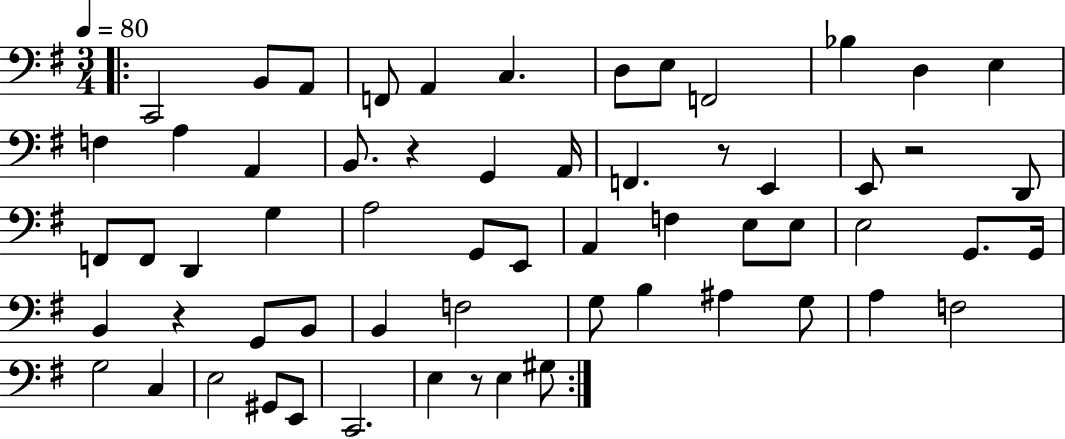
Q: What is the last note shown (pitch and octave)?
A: G#3